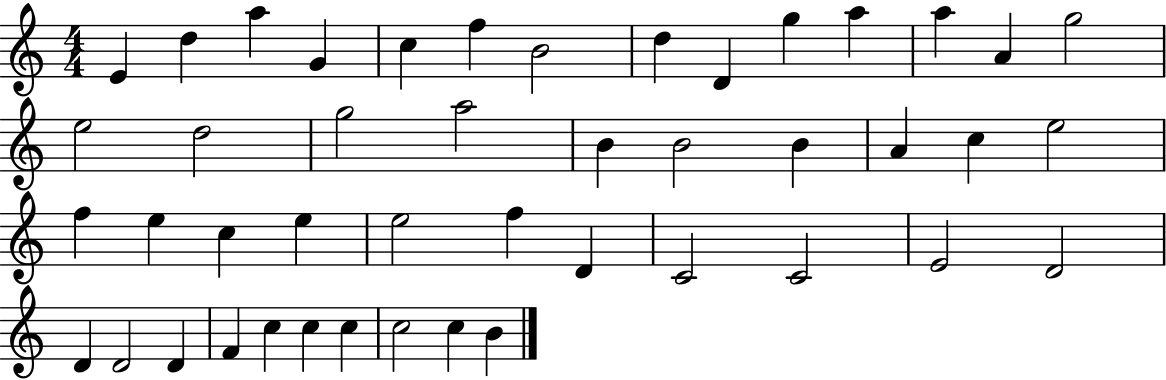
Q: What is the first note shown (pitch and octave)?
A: E4